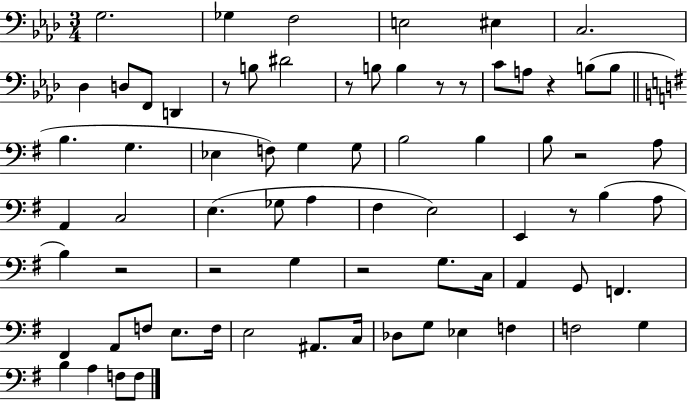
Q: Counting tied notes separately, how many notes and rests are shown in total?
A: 73